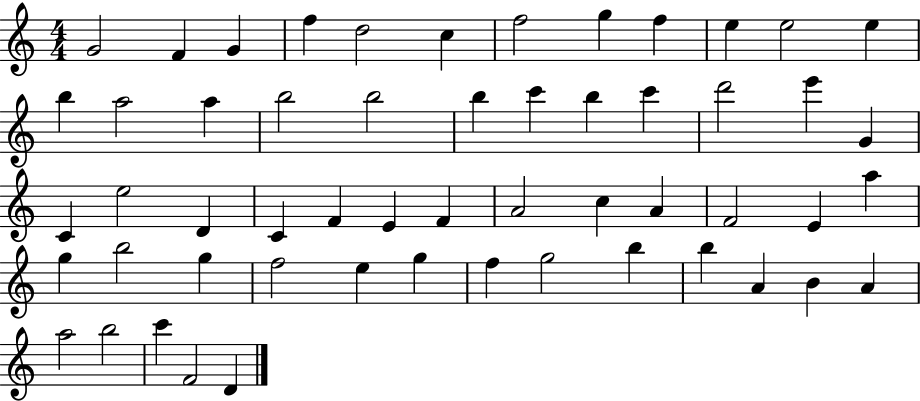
G4/h F4/q G4/q F5/q D5/h C5/q F5/h G5/q F5/q E5/q E5/h E5/q B5/q A5/h A5/q B5/h B5/h B5/q C6/q B5/q C6/q D6/h E6/q G4/q C4/q E5/h D4/q C4/q F4/q E4/q F4/q A4/h C5/q A4/q F4/h E4/q A5/q G5/q B5/h G5/q F5/h E5/q G5/q F5/q G5/h B5/q B5/q A4/q B4/q A4/q A5/h B5/h C6/q F4/h D4/q